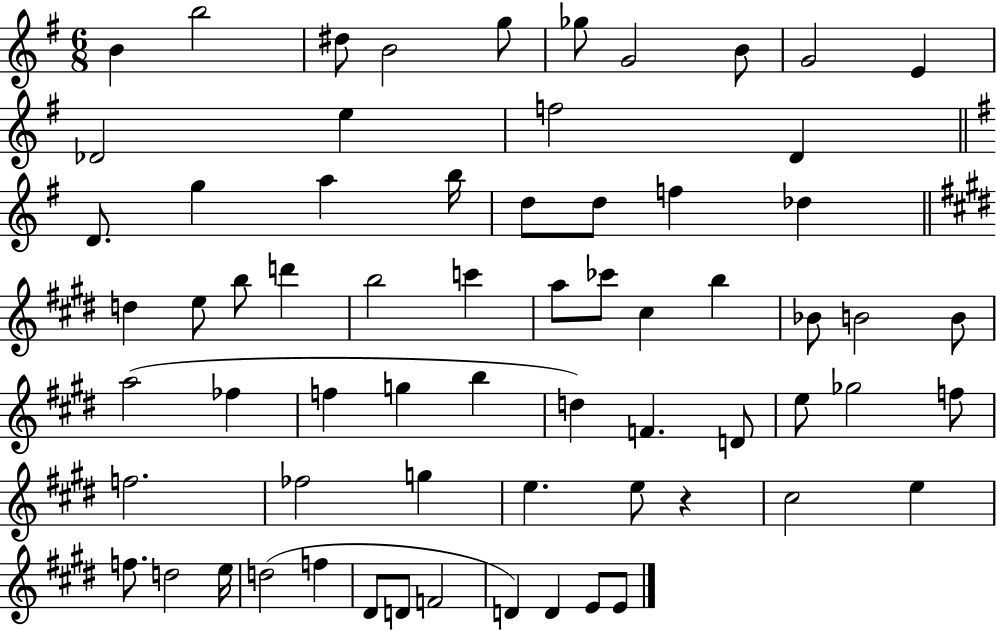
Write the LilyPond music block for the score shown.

{
  \clef treble
  \numericTimeSignature
  \time 6/8
  \key g \major
  b'4 b''2 | dis''8 b'2 g''8 | ges''8 g'2 b'8 | g'2 e'4 | \break des'2 e''4 | f''2 d'4 | \bar "||" \break \key g \major d'8. g''4 a''4 b''16 | d''8 d''8 f''4 des''4 | \bar "||" \break \key e \major d''4 e''8 b''8 d'''4 | b''2 c'''4 | a''8 ces'''8 cis''4 b''4 | bes'8 b'2 b'8 | \break a''2( fes''4 | f''4 g''4 b''4 | d''4) f'4. d'8 | e''8 ges''2 f''8 | \break f''2. | fes''2 g''4 | e''4. e''8 r4 | cis''2 e''4 | \break f''8. d''2 e''16 | d''2( f''4 | dis'8 d'8 f'2 | d'4) d'4 e'8 e'8 | \break \bar "|."
}